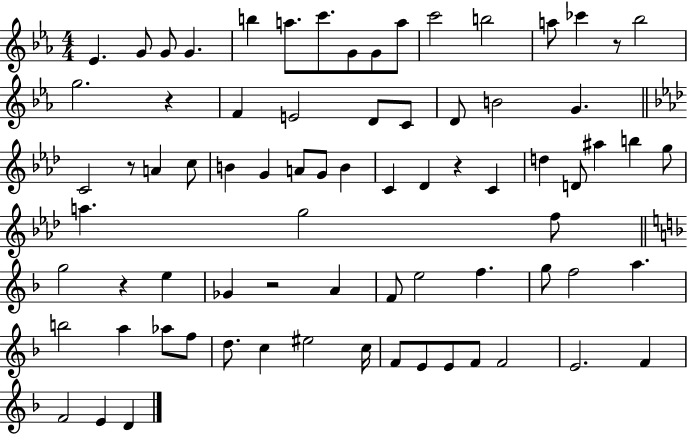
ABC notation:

X:1
T:
M:4/4
L:1/8
K:Eb
E3 G G G3 | =b2 =a3/2 c'3/2 G G =a | c'4 =b4 | =a _c'2 z b4 |
g6 z2 | F2 =E4 D C | D =B4 G3 ||
K:Ab
C4 z =A2 c | =B2 G2 =A G =B2 | C2 D2 z2 C2 | =d2 =D ^a2 =b2 g |
=a3 g4 f ||
K:Dm
g4 z2 e2 | _G2 z4 A2 | F e4 f3 | g f4 a3 |
=b4 a2 _a f | d3/2 c2 ^e4 c/2 | F E E F F4 | E6 F2 |
F4 E2 D2 |]